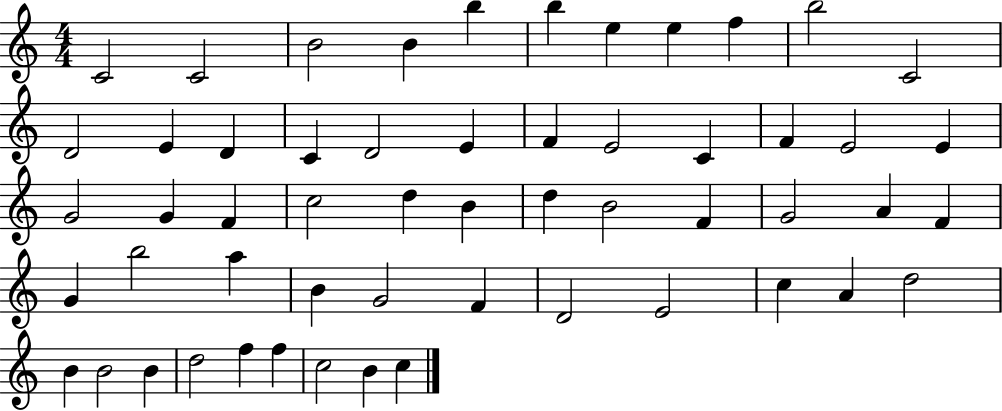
C4/h C4/h B4/h B4/q B5/q B5/q E5/q E5/q F5/q B5/h C4/h D4/h E4/q D4/q C4/q D4/h E4/q F4/q E4/h C4/q F4/q E4/h E4/q G4/h G4/q F4/q C5/h D5/q B4/q D5/q B4/h F4/q G4/h A4/q F4/q G4/q B5/h A5/q B4/q G4/h F4/q D4/h E4/h C5/q A4/q D5/h B4/q B4/h B4/q D5/h F5/q F5/q C5/h B4/q C5/q